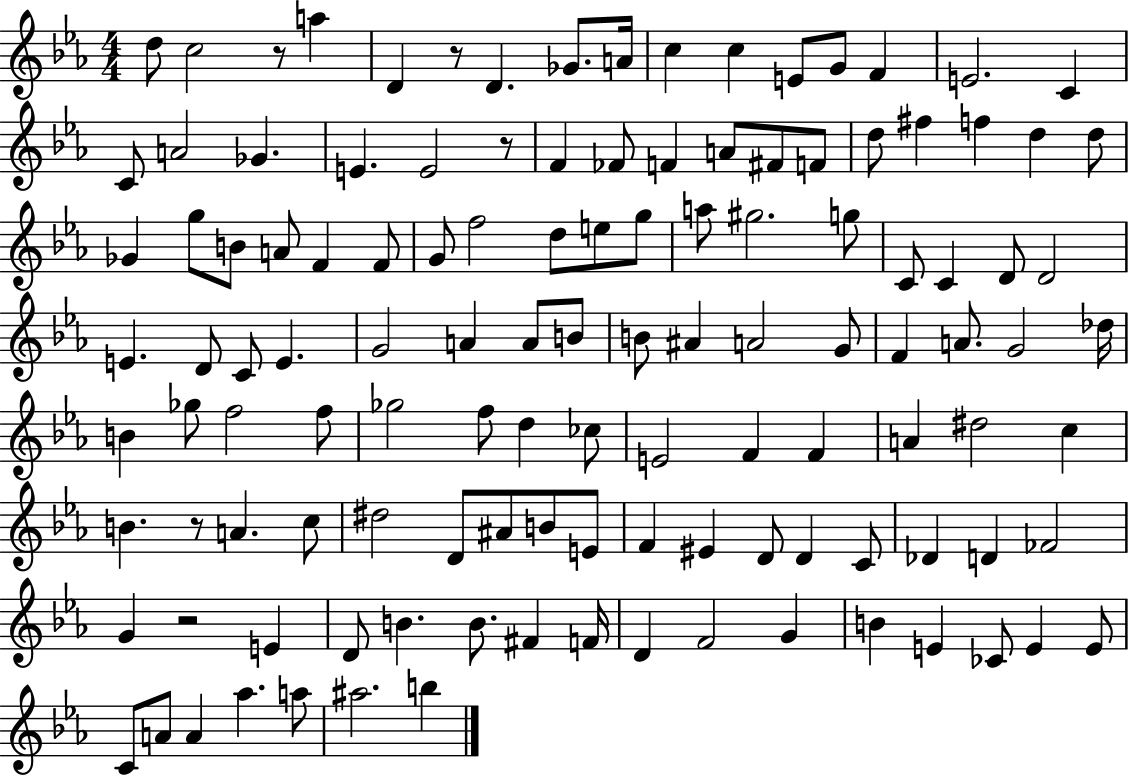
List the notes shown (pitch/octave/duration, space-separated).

D5/e C5/h R/e A5/q D4/q R/e D4/q. Gb4/e. A4/s C5/q C5/q E4/e G4/e F4/q E4/h. C4/q C4/e A4/h Gb4/q. E4/q. E4/h R/e F4/q Fb4/e F4/q A4/e F#4/e F4/e D5/e F#5/q F5/q D5/q D5/e Gb4/q G5/e B4/e A4/e F4/q F4/e G4/e F5/h D5/e E5/e G5/e A5/e G#5/h. G5/e C4/e C4/q D4/e D4/h E4/q. D4/e C4/e E4/q. G4/h A4/q A4/e B4/e B4/e A#4/q A4/h G4/e F4/q A4/e. G4/h Db5/s B4/q Gb5/e F5/h F5/e Gb5/h F5/e D5/q Cb5/e E4/h F4/q F4/q A4/q D#5/h C5/q B4/q. R/e A4/q. C5/e D#5/h D4/e A#4/e B4/e E4/e F4/q E#4/q D4/e D4/q C4/e Db4/q D4/q Fb4/h G4/q R/h E4/q D4/e B4/q. B4/e. F#4/q F4/s D4/q F4/h G4/q B4/q E4/q Cb4/e E4/q E4/e C4/e A4/e A4/q Ab5/q. A5/e A#5/h. B5/q